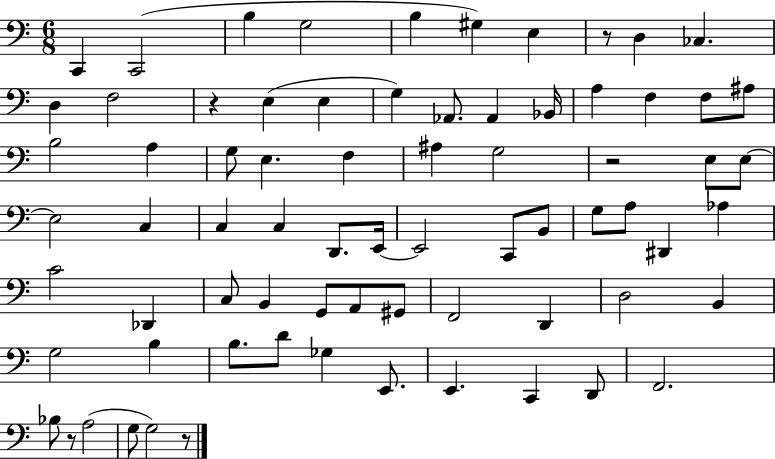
C2/q C2/h B3/q G3/h B3/q G#3/q E3/q R/e D3/q Cb3/q. D3/q F3/h R/q E3/q E3/q G3/q Ab2/e. Ab2/q Bb2/s A3/q F3/q F3/e A#3/e B3/h A3/q G3/e E3/q. F3/q A#3/q G3/h R/h E3/e E3/e E3/h C3/q C3/q C3/q D2/e. E2/s E2/h C2/e B2/e G3/e A3/e D#2/q Ab3/q C4/h Db2/q C3/e B2/q G2/e A2/e G#2/e F2/h D2/q D3/h B2/q G3/h B3/q B3/e. D4/e Gb3/q E2/e. E2/q. C2/q D2/e F2/h. Bb3/e R/e A3/h G3/e G3/h R/e